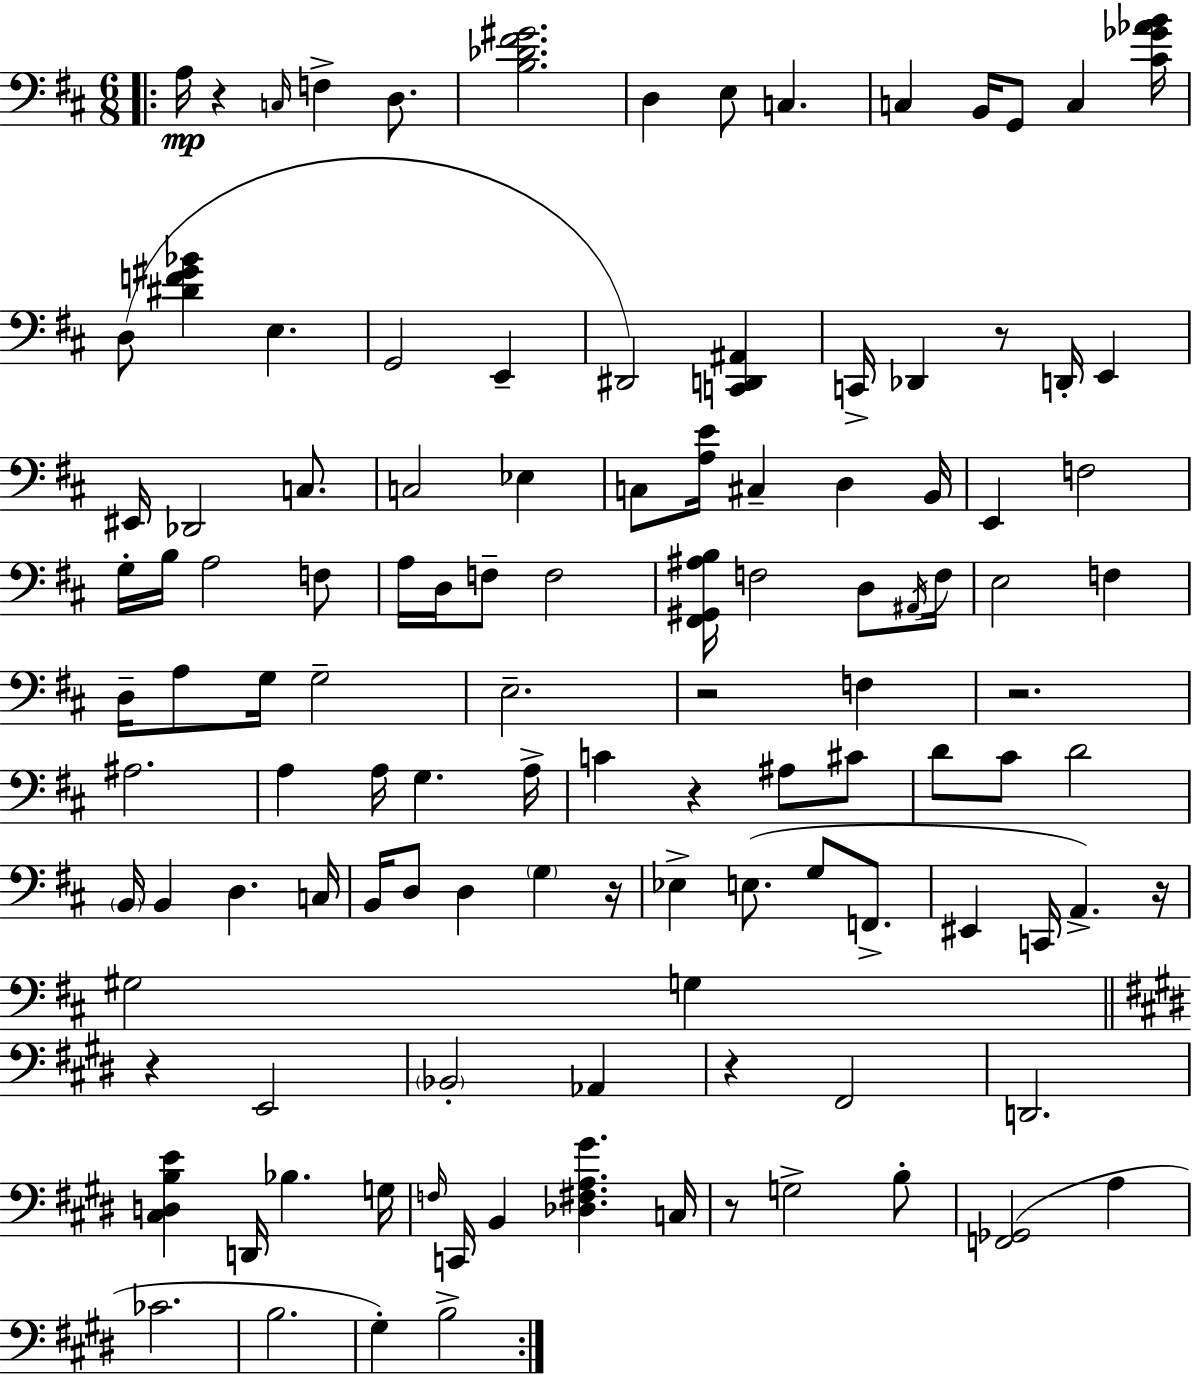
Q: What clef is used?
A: bass